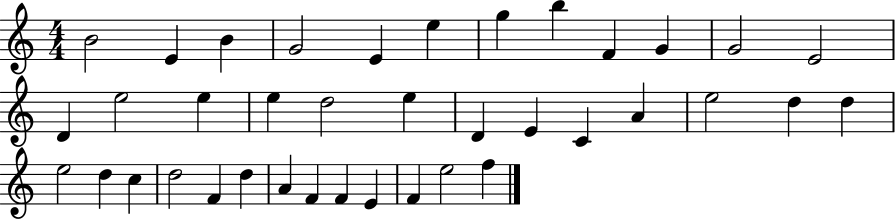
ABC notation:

X:1
T:
M:4/4
L:1/8
K:C
B4 E2 B2 | G4 E2 e2 | g2 b2 F2 G2 | G4 E4 |
D2 e4 e2 | e2 d4 e2 | D2 E2 C2 A2 | e4 d2 d2 |
e4 d2 c2 | d4 F2 d2 | A2 F2 F2 E2 | F2 e4 f2 |]